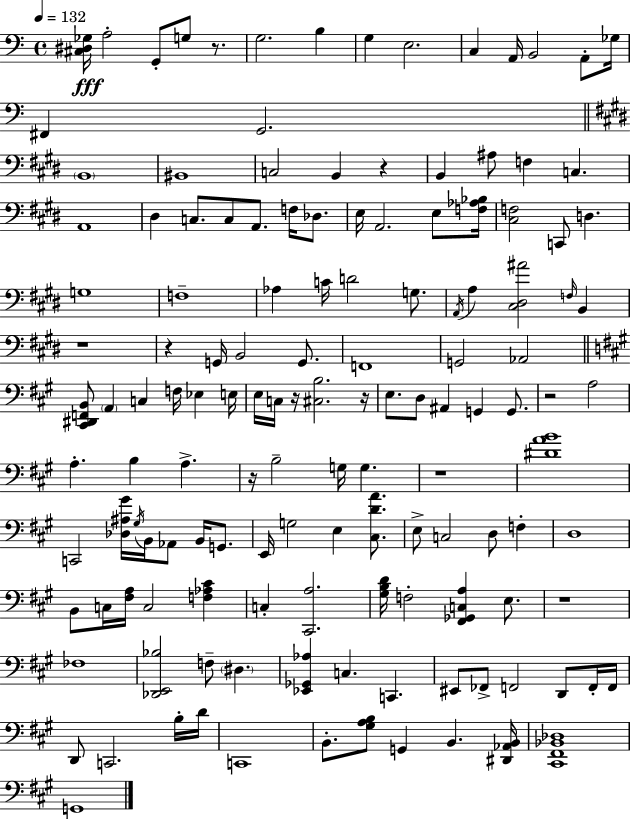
{
  \clef bass
  \time 4/4
  \defaultTimeSignature
  \key c \major
  \tempo 4 = 132
  <cis dis ges>16\fff a2-. g,8-. g8 r8. | g2. b4 | g4 e2. | c4 a,16 b,2 a,8-. ges16 | \break fis,4 g,2. | \bar "||" \break \key e \major \parenthesize b,1 | bis,1 | c2 b,4 r4 | b,4 ais8 f4 c4. | \break a,1 | dis4 c8. c8 a,8. f16 des8. | e16 a,2. e8 <f aes bes>16 | <cis f>2 c,8 d4. | \break g1 | f1-- | aes4 c'16 d'2 g8. | \acciaccatura { a,16 } a4 <cis dis ais'>2 \grace { f16 } b,4 | \break r1 | r4 g,16 b,2 g,8. | f,1 | g,2 aes,2 | \break \bar "||" \break \key a \major <cis, dis, f, b,>8 \parenthesize a,4 c4 f16 ees4 e16 | e16 c16 r16 <cis b>2. r16 | e8. d8 ais,4 g,4 g,8. | r2 a2 | \break a4.-. b4 a4.-> | r16 b2-- g16 g4. | r1 | <dis' a' b'>1 | \break c,2 <des ais gis'>16 \acciaccatura { gis16 } b,16 aes,8 b,16 g,8. | e,16 g2 e4 <cis d' a'>8. | e8-> c2 d8 f4-. | d1 | \break b,8 c16 <fis a>16 c2 <f aes cis'>4 | c4-. <cis, a>2. | <gis b d'>16 f2-. <fis, ges, c a>4 e8. | r1 | \break fes1 | <des, e, bes>2 f8-- \parenthesize dis4. | <ees, ges, aes>4 c4. c,4. | eis,8 fes,8-> f,2 d,8 f,16-. f,16 | \break d,8 c,2. b16-. d'16 | c,1 | b,8.-. <gis a b>8 g,4 b,4. <dis, aes, b,>16 | <cis, fis, bes, des>1 | \break g,1 | \bar "|."
}